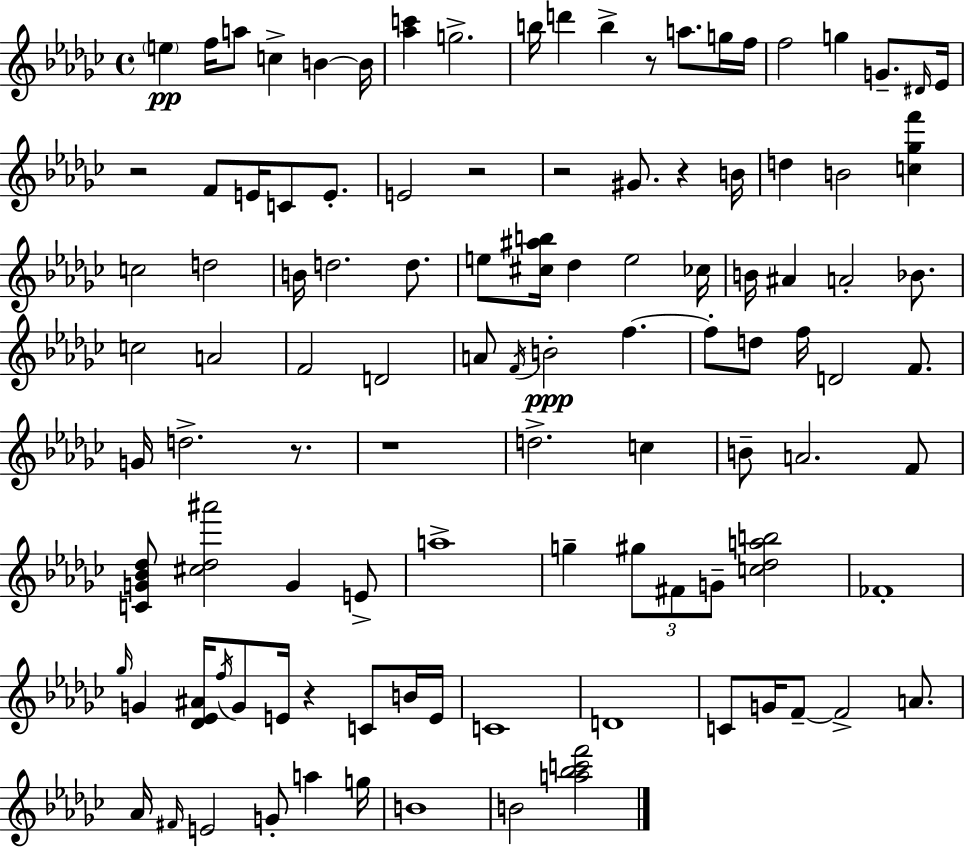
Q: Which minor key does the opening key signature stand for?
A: Eb minor